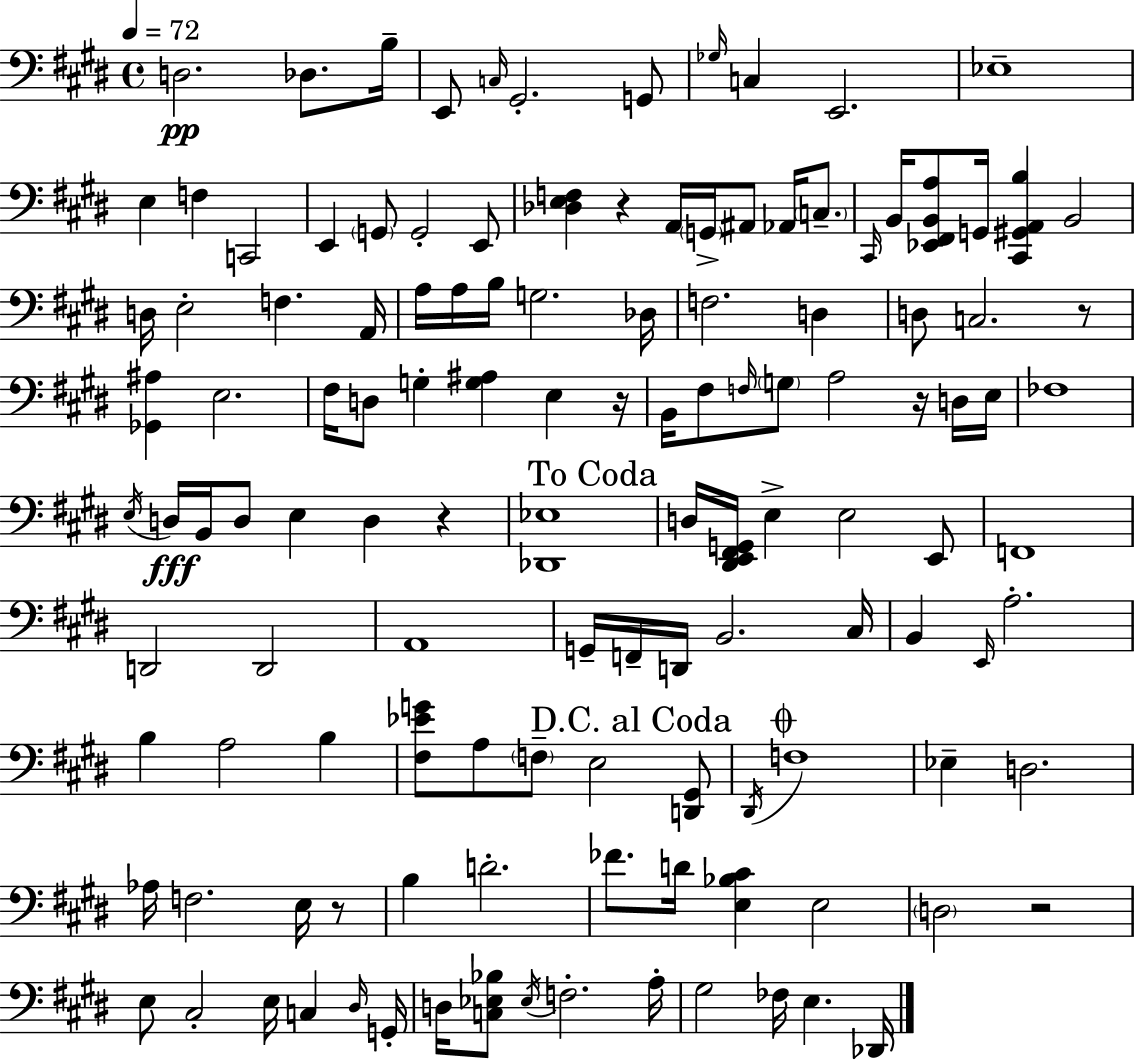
{
  \clef bass
  \time 4/4
  \defaultTimeSignature
  \key e \major
  \tempo 4 = 72
  d2.\pp des8. b16-- | e,8 \grace { c16 } gis,2.-. g,8 | \grace { ges16 } c4 e,2. | ees1-- | \break e4 f4 c,2 | e,4 \parenthesize g,8 g,2-. e,8 | <des e f>4 r4 a,16 \parenthesize g,16-> ais,8 aes,16 \parenthesize c8.-- | \grace { cis,16 } b,16 <ees, fis, b, a>8 g,16 <cis, gis, a, b>4 b,2 | \break d16 e2-. f4. a,16 | a16 a16 b16 g2. des16 | f2. d4 | d8 c2. r8 | \break <ges, ais>4 e2. | fis16 d8 g4-. <g ais>4 e4 r16 | b,16 fis8 \grace { f16 } \parenthesize g8 a2 r16 d16 e16 | fes1 | \break \acciaccatura { e16 } d16\fff b,16 d8 e4 d4 r4 | <des, ees>1 | \once \override Score.RehearsalMark.break-visibility = #begin-of-line-invisible \once \override Score.RehearsalMark.self-alignment-X = #RIGHT \mark "To Coda" d16 <dis, e, fis, g,>16 e4-> e2 e,8 | f,1 | \break d,2 d,2 | a,1 | g,16-- f,16-- d,16 b,2. cis16 | b,4 \grace { e,16 } a2.-. | \break b4 a2 b4 | <fis ees' g'>8 a8 \parenthesize f8-- e2 <d, gis,>8 | \once \override Score.RehearsalMark.break-visibility = #begin-of-line-invisible \once \override Score.RehearsalMark.self-alignment-X = #RIGHT \mark "D.C. al Coda" \acciaccatura { dis,16 } <>^\markup { \musicglyph "scripts.coda" } f1 | ees4-- d2. | \break aes16 f2. e16 r8 | b4 d'2.-. | fes'8. d'16 <e bes cis'>4 e2 | \parenthesize d2 r2 | \break e8 cis2-. e16 c4 \grace { dis16 } g,16-. | d16 <c ees bes>8 \acciaccatura { ees16 } f2.-. a16-. | gis2 fes16 e4. des,16 | \bar "|."
}